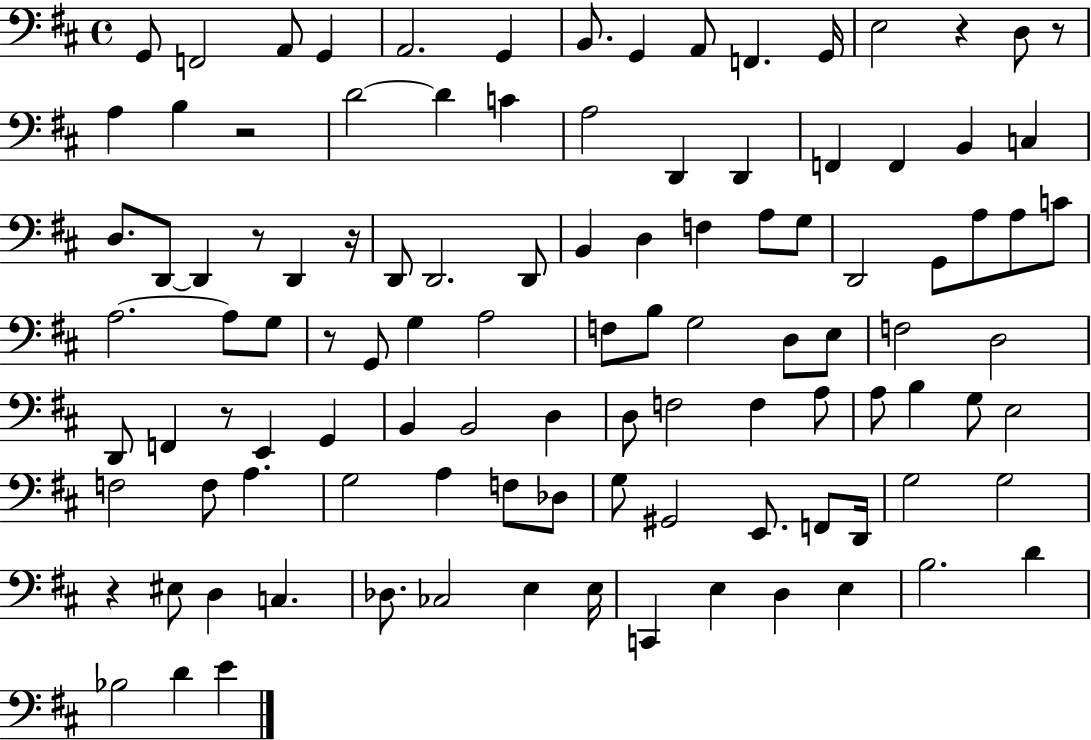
{
  \clef bass
  \time 4/4
  \defaultTimeSignature
  \key d \major
  g,8 f,2 a,8 g,4 | a,2. g,4 | b,8. g,4 a,8 f,4. g,16 | e2 r4 d8 r8 | \break a4 b4 r2 | d'2~ d'4 c'4 | a2 d,4 d,4 | f,4 f,4 b,4 c4 | \break d8. d,8~ d,4 r8 d,4 r16 | d,8 d,2. d,8 | b,4 d4 f4 a8 g8 | d,2 g,8 a8 a8 c'8 | \break a2.~ a8 g8 | r8 g,8 g4 a2 | f8 b8 g2 d8 e8 | f2 d2 | \break d,8 f,4 r8 e,4 g,4 | b,4 b,2 d4 | d8 f2 f4 a8 | a8 b4 g8 e2 | \break f2 f8 a4. | g2 a4 f8 des8 | g8 gis,2 e,8. f,8 d,16 | g2 g2 | \break r4 eis8 d4 c4. | des8. ces2 e4 e16 | c,4 e4 d4 e4 | b2. d'4 | \break bes2 d'4 e'4 | \bar "|."
}